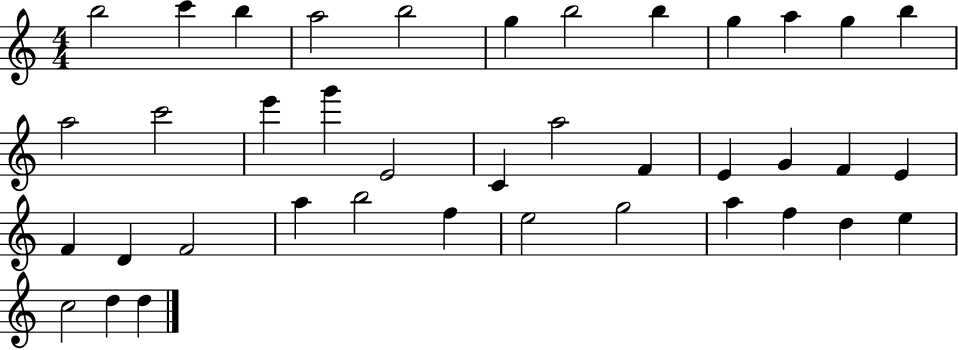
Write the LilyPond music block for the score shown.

{
  \clef treble
  \numericTimeSignature
  \time 4/4
  \key c \major
  b''2 c'''4 b''4 | a''2 b''2 | g''4 b''2 b''4 | g''4 a''4 g''4 b''4 | \break a''2 c'''2 | e'''4 g'''4 e'2 | c'4 a''2 f'4 | e'4 g'4 f'4 e'4 | \break f'4 d'4 f'2 | a''4 b''2 f''4 | e''2 g''2 | a''4 f''4 d''4 e''4 | \break c''2 d''4 d''4 | \bar "|."
}